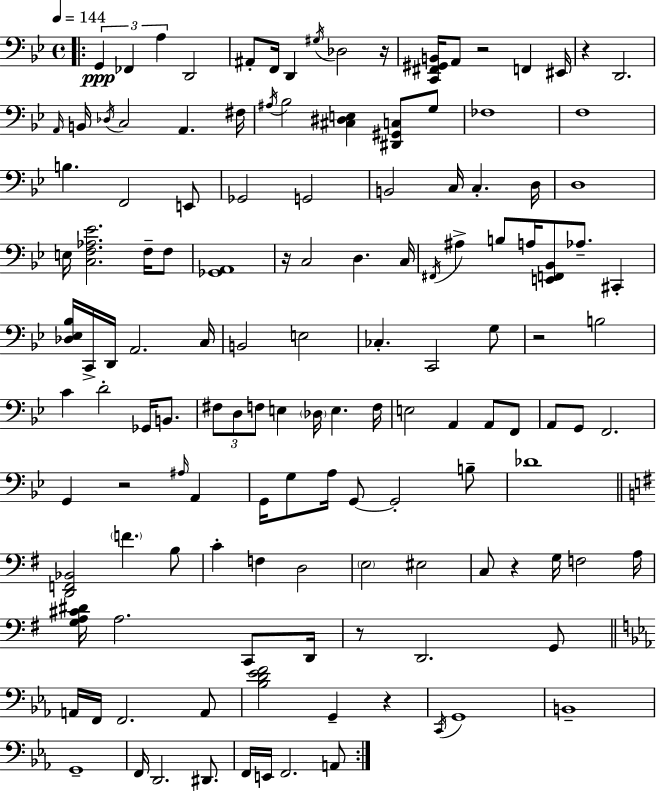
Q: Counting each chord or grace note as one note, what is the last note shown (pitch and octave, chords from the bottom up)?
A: A2